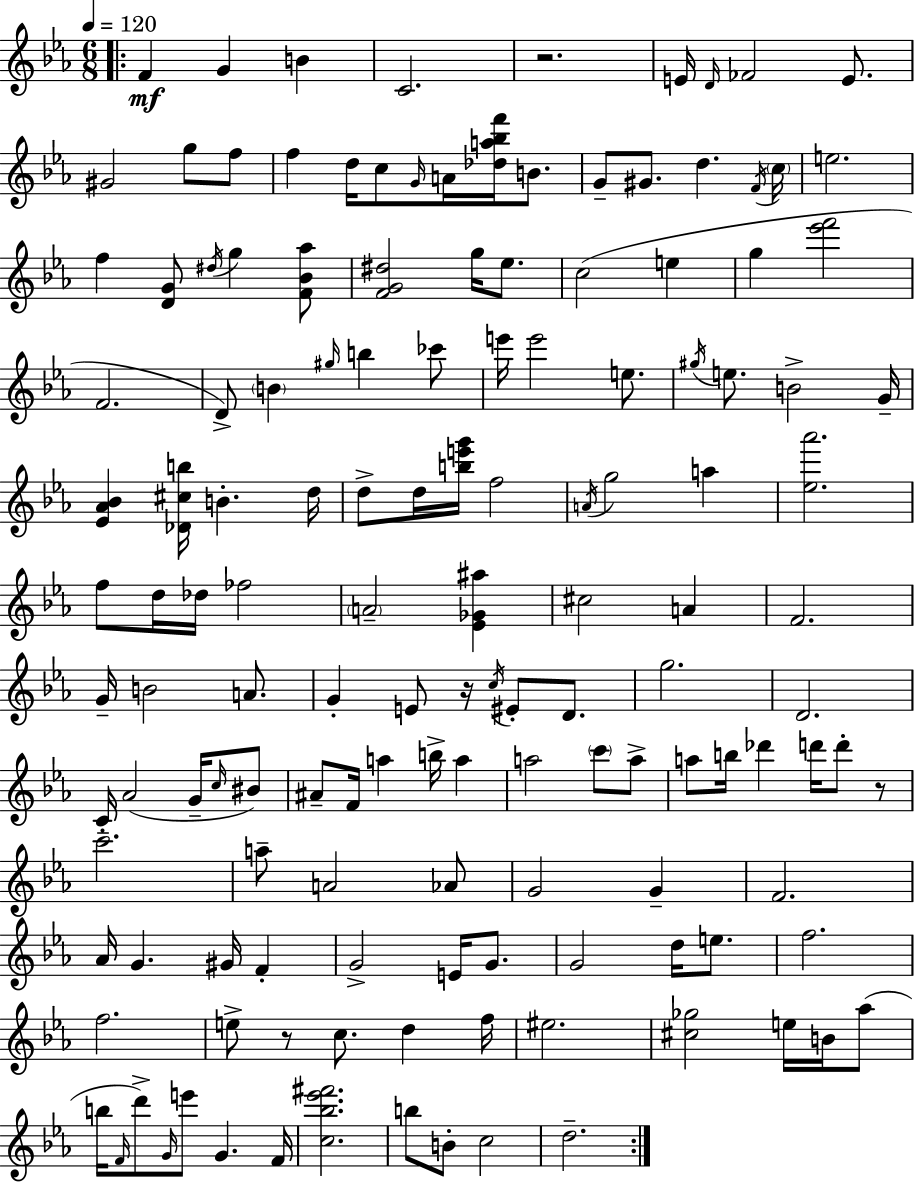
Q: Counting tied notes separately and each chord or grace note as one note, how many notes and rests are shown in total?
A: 142